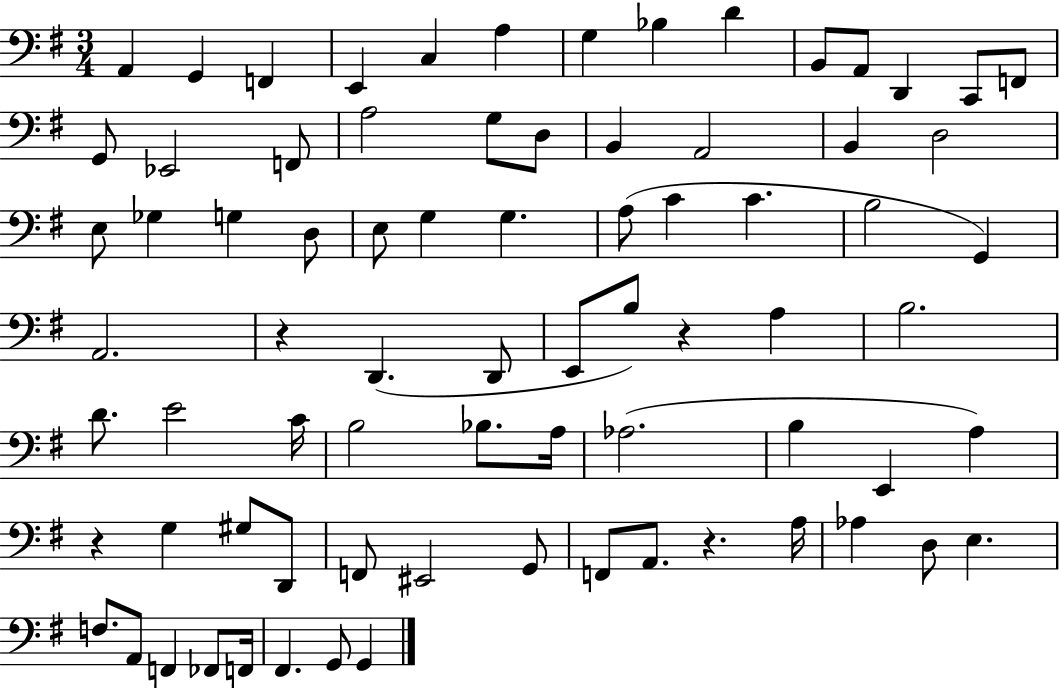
A2/q G2/q F2/q E2/q C3/q A3/q G3/q Bb3/q D4/q B2/e A2/e D2/q C2/e F2/e G2/e Eb2/h F2/e A3/h G3/e D3/e B2/q A2/h B2/q D3/h E3/e Gb3/q G3/q D3/e E3/e G3/q G3/q. A3/e C4/q C4/q. B3/h G2/q A2/h. R/q D2/q. D2/e E2/e B3/e R/q A3/q B3/h. D4/e. E4/h C4/s B3/h Bb3/e. A3/s Ab3/h. B3/q E2/q A3/q R/q G3/q G#3/e D2/e F2/e E#2/h G2/e F2/e A2/e. R/q. A3/s Ab3/q D3/e E3/q. F3/e. A2/e F2/q Fb2/e F2/s F#2/q. G2/e G2/q